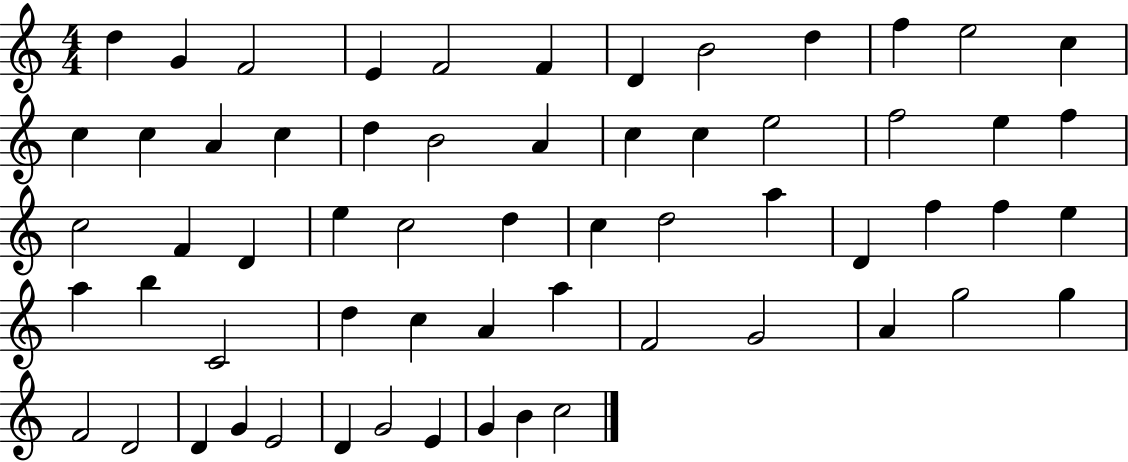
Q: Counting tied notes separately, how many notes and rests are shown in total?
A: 61